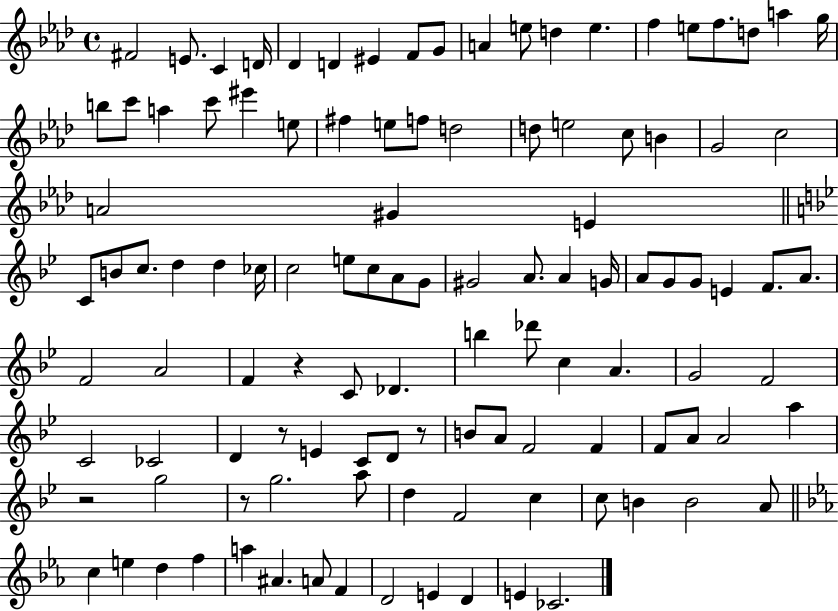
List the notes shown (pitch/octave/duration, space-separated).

F#4/h E4/e. C4/q D4/s Db4/q D4/q E#4/q F4/e G4/e A4/q E5/e D5/q E5/q. F5/q E5/e F5/e. D5/e A5/q G5/s B5/e C6/e A5/q C6/e E#6/q E5/e F#5/q E5/e F5/e D5/h D5/e E5/h C5/e B4/q G4/h C5/h A4/h G#4/q E4/q C4/e B4/e C5/e. D5/q D5/q Cb5/s C5/h E5/e C5/e A4/e G4/e G#4/h A4/e. A4/q G4/s A4/e G4/e G4/e E4/q F4/e. A4/e. F4/h A4/h F4/q R/q C4/e Db4/q. B5/q Db6/e C5/q A4/q. G4/h F4/h C4/h Cb4/h D4/q R/e E4/q C4/e D4/e R/e B4/e A4/e F4/h F4/q F4/e A4/e A4/h A5/q R/h G5/h R/e G5/h. A5/e D5/q F4/h C5/q C5/e B4/q B4/h A4/e C5/q E5/q D5/q F5/q A5/q A#4/q. A4/e F4/q D4/h E4/q D4/q E4/q Cb4/h.